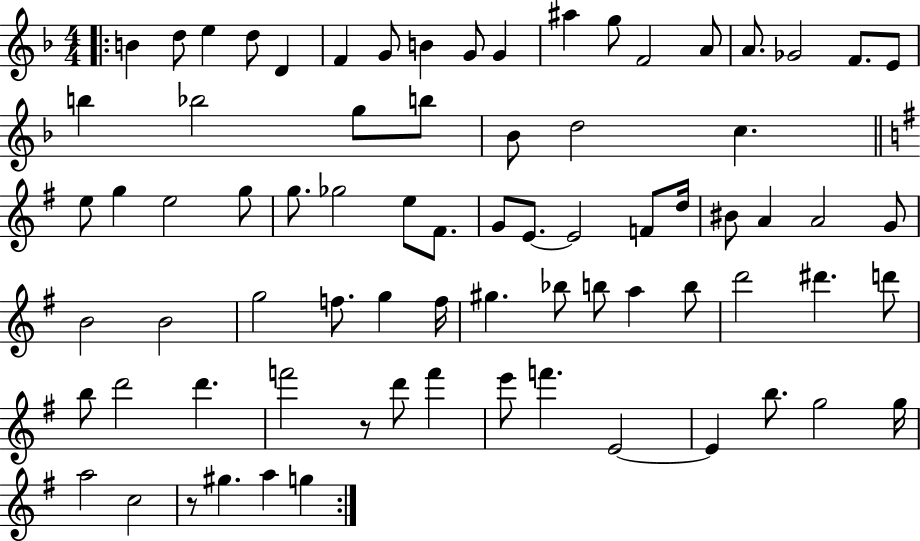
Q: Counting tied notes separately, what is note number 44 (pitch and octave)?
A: B4